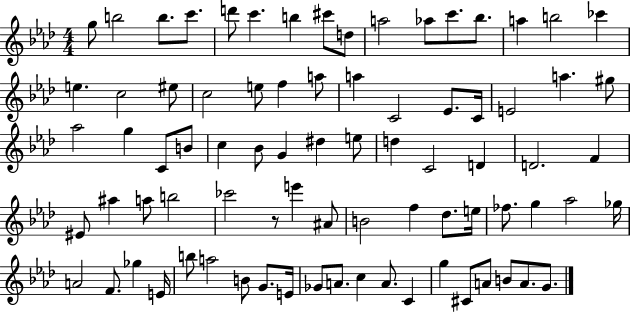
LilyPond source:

{
  \clef treble
  \numericTimeSignature
  \time 4/4
  \key aes \major
  g''8 b''2 b''8. c'''8. | d'''8 c'''4. b''4 cis'''8 d''8 | a''2 aes''8 c'''8. bes''8. | a''4 b''2 ces'''4 | \break e''4. c''2 eis''8 | c''2 e''8 f''4 a''8 | a''4 c'2 ees'8. c'16 | e'2 a''4. gis''8 | \break aes''2 g''4 c'8 b'8 | c''4 bes'8 g'4 dis''4 e''8 | d''4 c'2 d'4 | d'2. f'4 | \break eis'8 ais''4 a''8 b''2 | ces'''2 r8 e'''4 ais'8 | b'2 f''4 des''8. e''16 | fes''8. g''4 aes''2 ges''16 | \break a'2 f'8. ges''4 e'16 | b''8 a''2 b'8 g'8. e'16 | ges'8 a'8. c''4 a'8. c'4 | g''4 cis'8 a'8 b'8 a'8. g'8. | \break \bar "|."
}